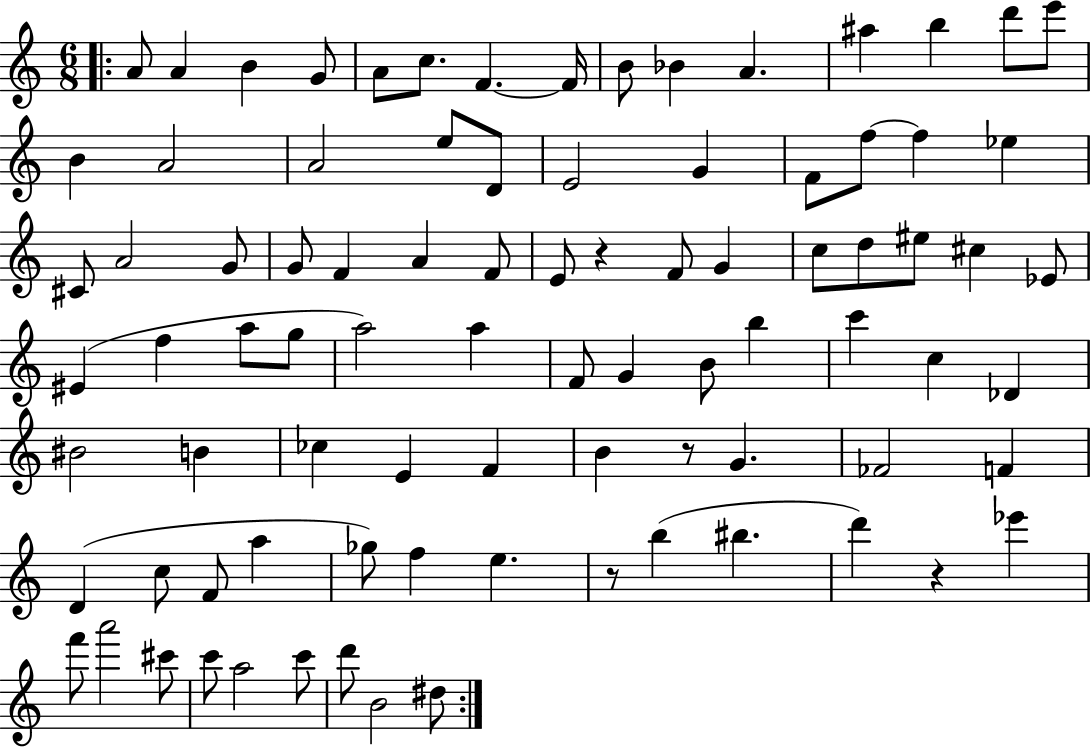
{
  \clef treble
  \numericTimeSignature
  \time 6/8
  \key c \major
  \repeat volta 2 { \bar ".|:" a'8 a'4 b'4 g'8 | a'8 c''8. f'4.~ f'16 | b'8 bes'4 a'4. | ais''4 b''4 d'''8 e'''8 | \break b'4 a'2 | a'2 e''8 d'8 | e'2 g'4 | f'8 f''8~ f''4 ees''4 | \break cis'8 a'2 g'8 | g'8 f'4 a'4 f'8 | e'8 r4 f'8 g'4 | c''8 d''8 eis''8 cis''4 ees'8 | \break eis'4( f''4 a''8 g''8 | a''2) a''4 | f'8 g'4 b'8 b''4 | c'''4 c''4 des'4 | \break bis'2 b'4 | ces''4 e'4 f'4 | b'4 r8 g'4. | fes'2 f'4 | \break d'4( c''8 f'8 a''4 | ges''8) f''4 e''4. | r8 b''4( bis''4. | d'''4) r4 ees'''4 | \break f'''8 a'''2 cis'''8 | c'''8 a''2 c'''8 | d'''8 b'2 dis''8 | }
}